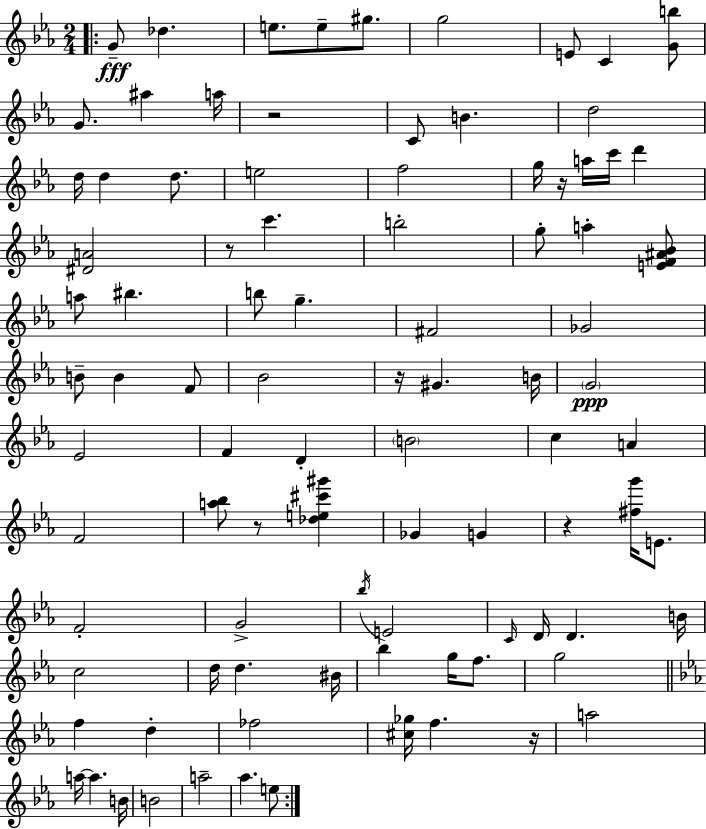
X:1
T:
M:2/4
L:1/8
K:Cm
|: !fff!!tenuto!G _d3 | =e3/2 !tenuto!=e ^g3/2 | g4 | =E C2 [G=b] |
G3/2 ^a2 =a/2 | z4 | C =B3 | d4 |
d/2 d2 d3/2 | =e4 | f4 | g/2 z/2 =a/2 c'/2 d'2 |
[^D=A]4 | z c'3 | .=b4 | .g .=a2 [=EF^AB] |
=a ^b3 | =b !tenuto!g3 | ^F4 | _G4 |
!tenuto!=B =B2 F | B4 | z/2 ^G3 =B/2 | !ppp!G4 |
E4 | F2 .D2 | =B4 | c2 =A2 |
F4 | [=ab] z [_d=e^c'^g']2 | _G2 =G2 | z2 [^fg']/2 =E3/2 |
.F4 | !accent!G4 | {/b/2} =E4 | {C/2} D/2 D3 =B/2 |
c4 | d/2 d3 ^B/2 | b2 g/2 f3/2 | g4 ||
K:Eb
f2 .d2 | _f4 | [^c_g]/2 f3 z/2 | =a4 |
=a/2- =a3 =B/2 | =B4 | !tenuto!=a4 | a3 =e :|